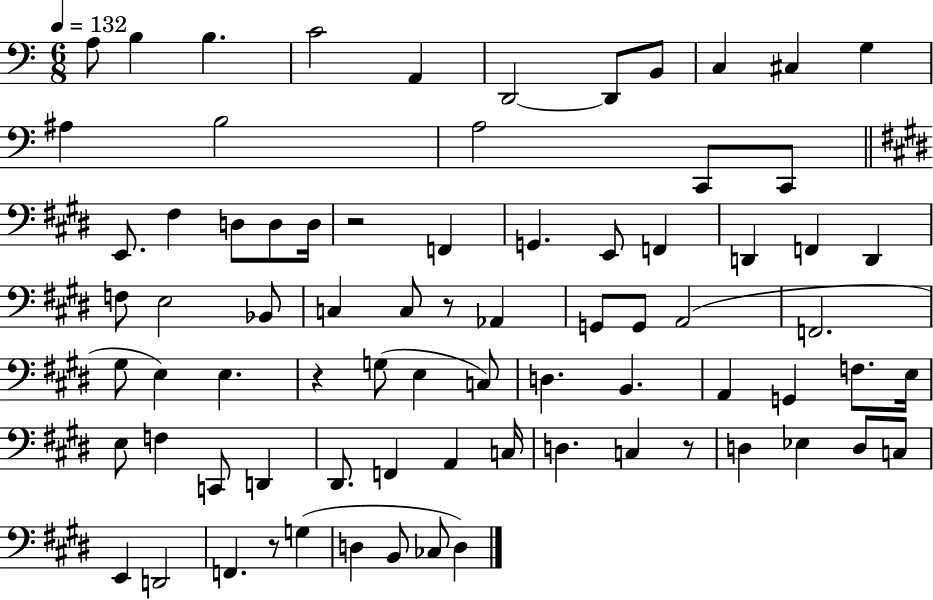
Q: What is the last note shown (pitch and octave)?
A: D3